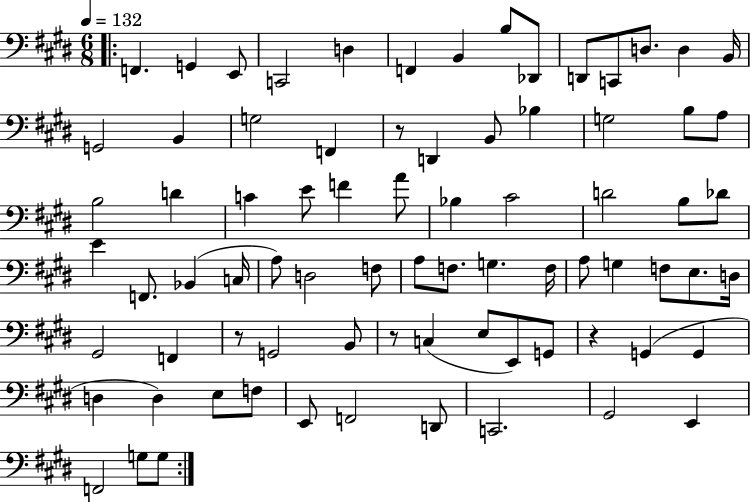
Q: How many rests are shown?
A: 4